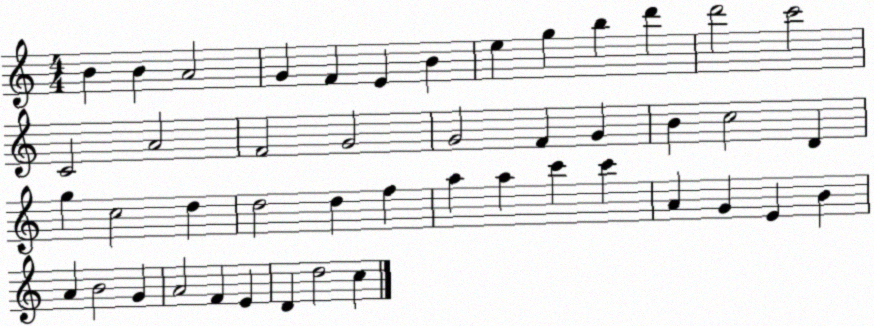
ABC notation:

X:1
T:
M:4/4
L:1/8
K:C
B2 B2 A4 | G2 F2 E2 B2 | e2 g2 b2 d'2 | d'4 c'4 |
C4 A4 | F4 G4 | G4 F2 G2 | B2 c4 D2 |
g2 c4 d2 | d4 d2 f2 | a2 a2 c'2 c'2 | A2 G2 E2 B2 |
A2 B4 G2 | A4 F2 E2 | D2 d4 c2 |]